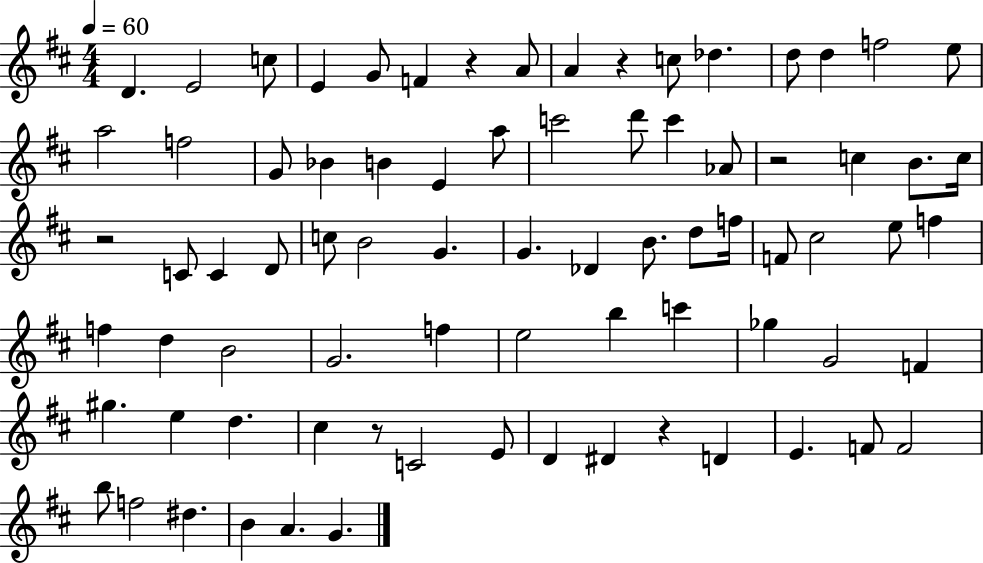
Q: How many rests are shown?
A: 6